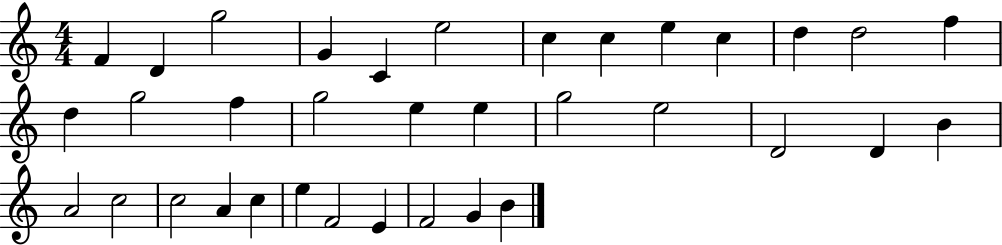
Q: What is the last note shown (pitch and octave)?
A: B4